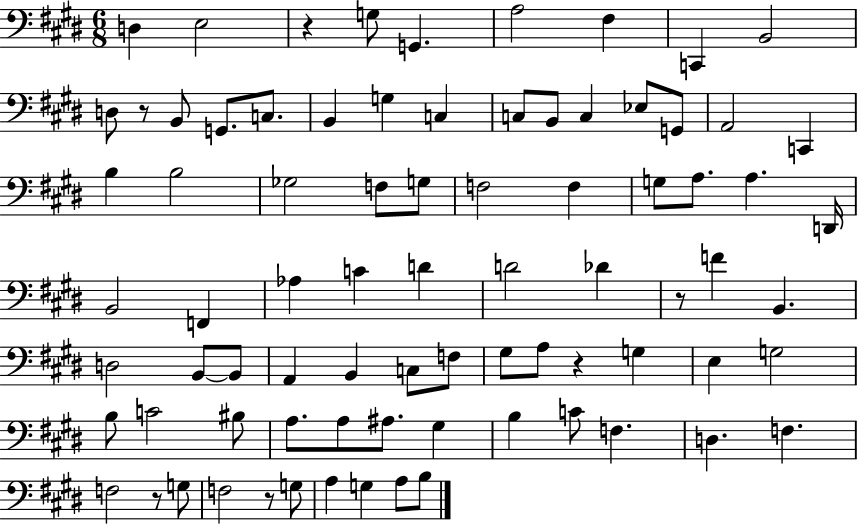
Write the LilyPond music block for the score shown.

{
  \clef bass
  \numericTimeSignature
  \time 6/8
  \key e \major
  d4 e2 | r4 g8 g,4. | a2 fis4 | c,4 b,2 | \break d8 r8 b,8 g,8. c8. | b,4 g4 c4 | c8 b,8 c4 ees8 g,8 | a,2 c,4 | \break b4 b2 | ges2 f8 g8 | f2 f4 | g8 a8. a4. d,16 | \break b,2 f,4 | aes4 c'4 d'4 | d'2 des'4 | r8 f'4 b,4. | \break d2 b,8~ b,8 | a,4 b,4 c8 f8 | gis8 a8 r4 g4 | e4 g2 | \break b8 c'2 bis8 | a8. a8 ais8. gis4 | b4 c'8 f4. | d4. f4. | \break f2 r8 g8 | f2 r8 g8 | a4 g4 a8 b8 | \bar "|."
}